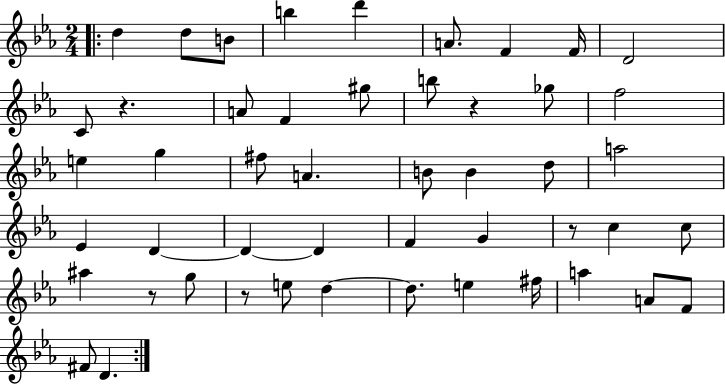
D5/q D5/e B4/e B5/q D6/q A4/e. F4/q F4/s D4/h C4/e R/q. A4/e F4/q G#5/e B5/e R/q Gb5/e F5/h E5/q G5/q F#5/e A4/q. B4/e B4/q D5/e A5/h Eb4/q D4/q D4/q D4/q F4/q G4/q R/e C5/q C5/e A#5/q R/e G5/e R/e E5/e D5/q D5/e. E5/q F#5/s A5/q A4/e F4/e F#4/e D4/q.